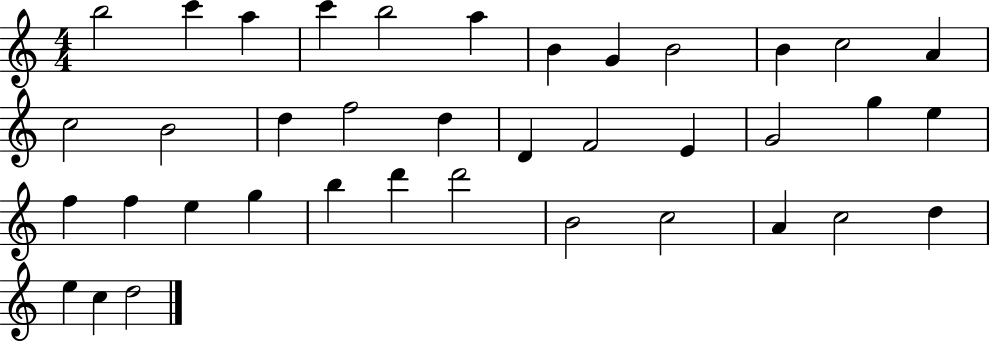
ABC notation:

X:1
T:
M:4/4
L:1/8
K:C
b4 c'2 a2 | c'2 b4 a2 | B2 G2 B4 | B2 c4 A2 |
c4 B4 | d2 f4 d2 | D2 F4 E2 | G4 g2 e2 |
f2 f2 e2 g2 | b2 d'2 d'4 | B4 c4 | A2 c4 d2 |
e2 c2 d4 |]